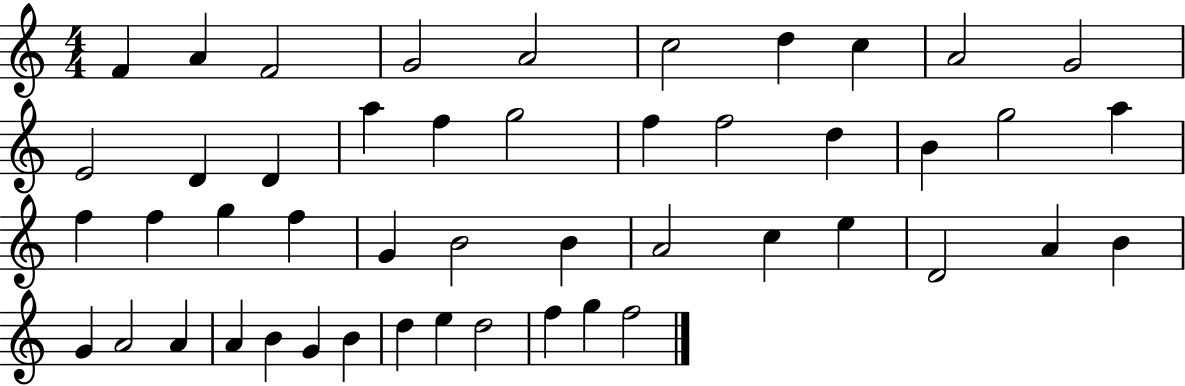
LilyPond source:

{
  \clef treble
  \numericTimeSignature
  \time 4/4
  \key c \major
  f'4 a'4 f'2 | g'2 a'2 | c''2 d''4 c''4 | a'2 g'2 | \break e'2 d'4 d'4 | a''4 f''4 g''2 | f''4 f''2 d''4 | b'4 g''2 a''4 | \break f''4 f''4 g''4 f''4 | g'4 b'2 b'4 | a'2 c''4 e''4 | d'2 a'4 b'4 | \break g'4 a'2 a'4 | a'4 b'4 g'4 b'4 | d''4 e''4 d''2 | f''4 g''4 f''2 | \break \bar "|."
}